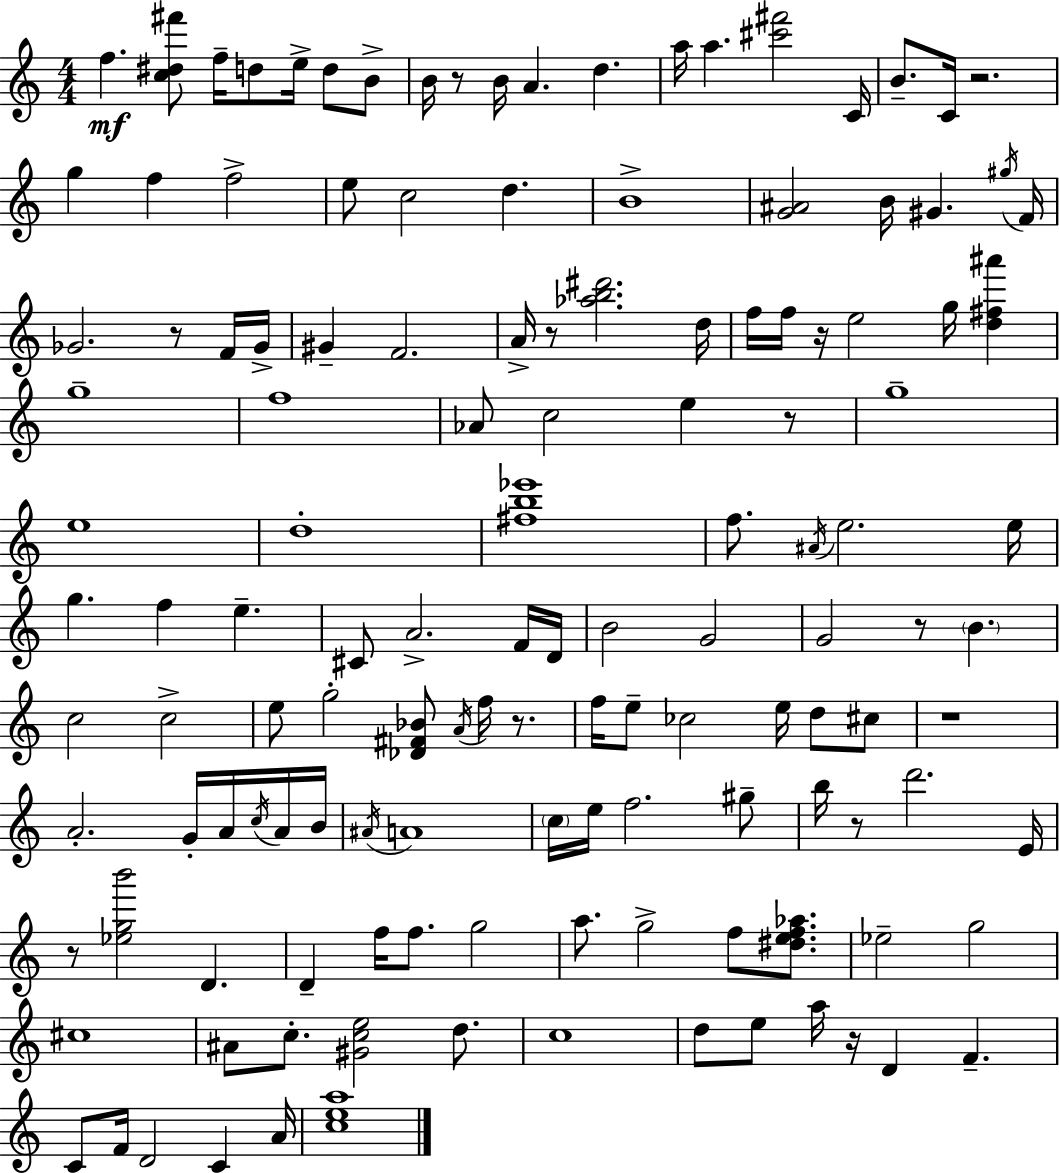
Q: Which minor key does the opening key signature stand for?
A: A minor